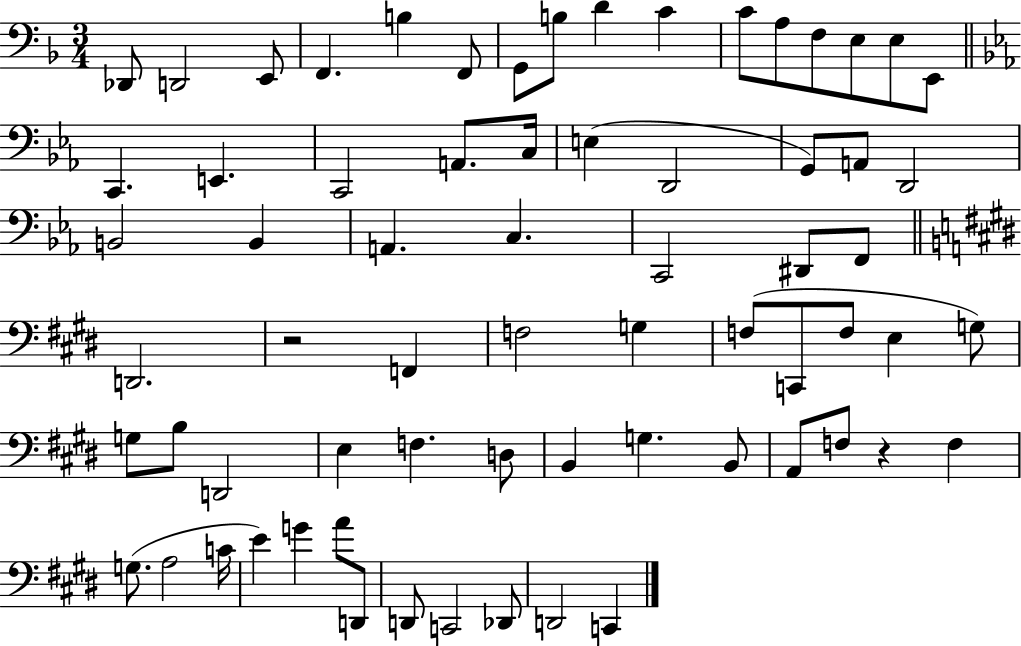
{
  \clef bass
  \numericTimeSignature
  \time 3/4
  \key f \major
  des,8 d,2 e,8 | f,4. b4 f,8 | g,8 b8 d'4 c'4 | c'8 a8 f8 e8 e8 e,8 | \break \bar "||" \break \key c \minor c,4. e,4. | c,2 a,8. c16 | e4( d,2 | g,8) a,8 d,2 | \break b,2 b,4 | a,4. c4. | c,2 dis,8 f,8 | \bar "||" \break \key e \major d,2. | r2 f,4 | f2 g4 | f8( c,8 f8 e4 g8) | \break g8 b8 d,2 | e4 f4. d8 | b,4 g4. b,8 | a,8 f8 r4 f4 | \break g8.( a2 c'16 | e'4) g'4 a'8 d,8 | d,8 c,2 des,8 | d,2 c,4 | \break \bar "|."
}